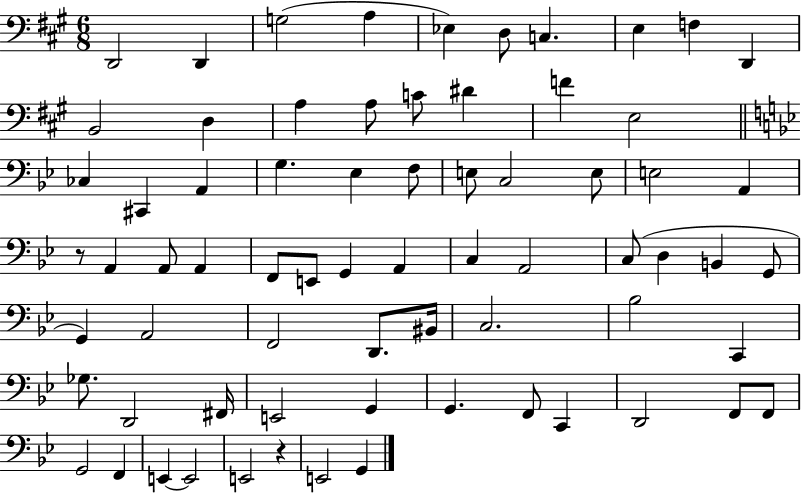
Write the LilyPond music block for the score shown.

{
  \clef bass
  \numericTimeSignature
  \time 6/8
  \key a \major
  d,2 d,4 | g2( a4 | ees4) d8 c4. | e4 f4 d,4 | \break b,2 d4 | a4 a8 c'8 dis'4 | f'4 e2 | \bar "||" \break \key bes \major ces4 cis,4 a,4 | g4. ees4 f8 | e8 c2 e8 | e2 a,4 | \break r8 a,4 a,8 a,4 | f,8 e,8 g,4 a,4 | c4 a,2 | c8( d4 b,4 g,8 | \break g,4) a,2 | f,2 d,8. bis,16 | c2. | bes2 c,4 | \break ges8. d,2 fis,16 | e,2 g,4 | g,4. f,8 c,4 | d,2 f,8 f,8 | \break g,2 f,4 | e,4~ e,2 | e,2 r4 | e,2 g,4 | \break \bar "|."
}